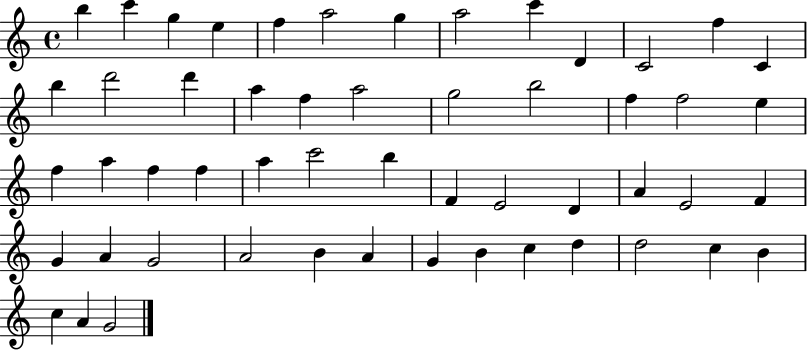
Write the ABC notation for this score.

X:1
T:
M:C
L:1/8
K:C
b2 c'2 g2 e2 | f2 a4 g2 | a4 c'2 D2 | C4 f2 C2 |
b2 d'4 d'2 | a2 f2 a4 | g4 b4 | f2 f4 e2 |
f2 a2 f2 f2 | a2 c'4 b2 | F2 E4 D2 | A2 E4 F2 |
G2 A2 G4 | A4 B2 A2 | G2 B2 c2 d2 | d4 c2 B2 |
c2 A2 G4 |]